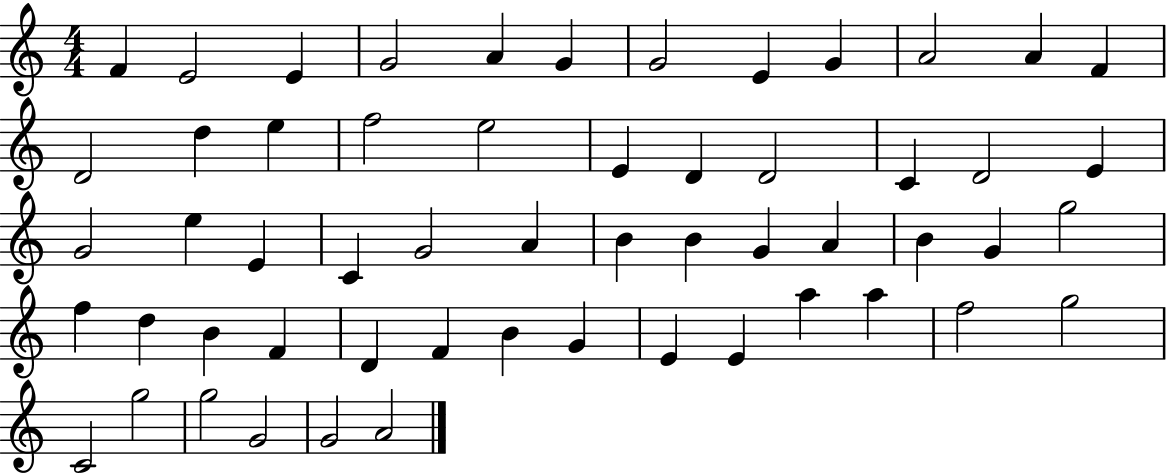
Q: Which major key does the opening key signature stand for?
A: C major